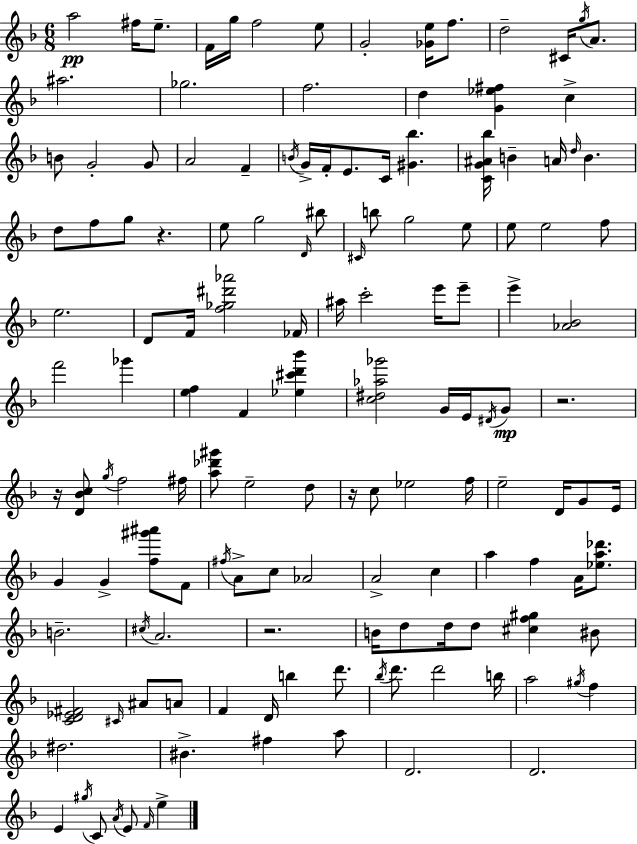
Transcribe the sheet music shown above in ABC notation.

X:1
T:
M:6/8
L:1/8
K:F
!pp!a4 ^f/2 !tenuto!e3/2 | F/2 g/2 f4 e | .G4 [_Ge]/2 f3/2 | !tenuto!d4 ^C/2 {/g/2} A3/2 |
^a6 | _g6 | f6 | d2 [G_e^f]2 !accent!c2 |
=B .G4 G | A4 !tenuto!F2 | {/=B/2} !accent!G/2 .F/2 E3/2 C/2 [^G_b]3 | [CG^Ab]/2 !tenuto!=B2 =A/2 {d/2} =B3 |
d f g z3 | e g4 {D/2} ^b | {^C/2} =b g4 e | e e4 f |
e6 | D F/2 [f_g^d'_a']4 _F/2 | ^a/2 .c'4 e'/2 !tenuto!e' | !accent!e'2 [_AB]4 |
f'4 _g'2 | [ef]2 F2 [_e^c'd'b']2 | [c^d_a_g']4 =G/2 E/2 {/^D/2} !mp!=G | z6 |
z/2 [DBc] {/g/2} f4 ^f/2 | [a_d'^g'] !tenuto!e4 =d | z/2 c _e4 f/2 | !tenuto!e4 D/2 G E/2 |
G2 !accent!G2 [f^g'^a'] F | {/^f/2} !accent!A c _A4 | !accent!A4 c2 | a2 f2 A/2 [_ea_d']3/2 |
!tenuto!=B6 | {/^c/2} A6 | z6 | =B/2 d d/2 d [^cf^g]2 ^B |
[CD_E^F]4 {^C/2} ^A =A | F2 D/2 =b2 d'3/2 | {/b/2} d'3/2 d'4 =b/2 | a4 {/^g/2} f2 |
^d6 | !accent!^B3 ^f2 a | D6 | D6 |
E2 {/^g/2} C {/A/2} E {F/2} !accent!e2 |]